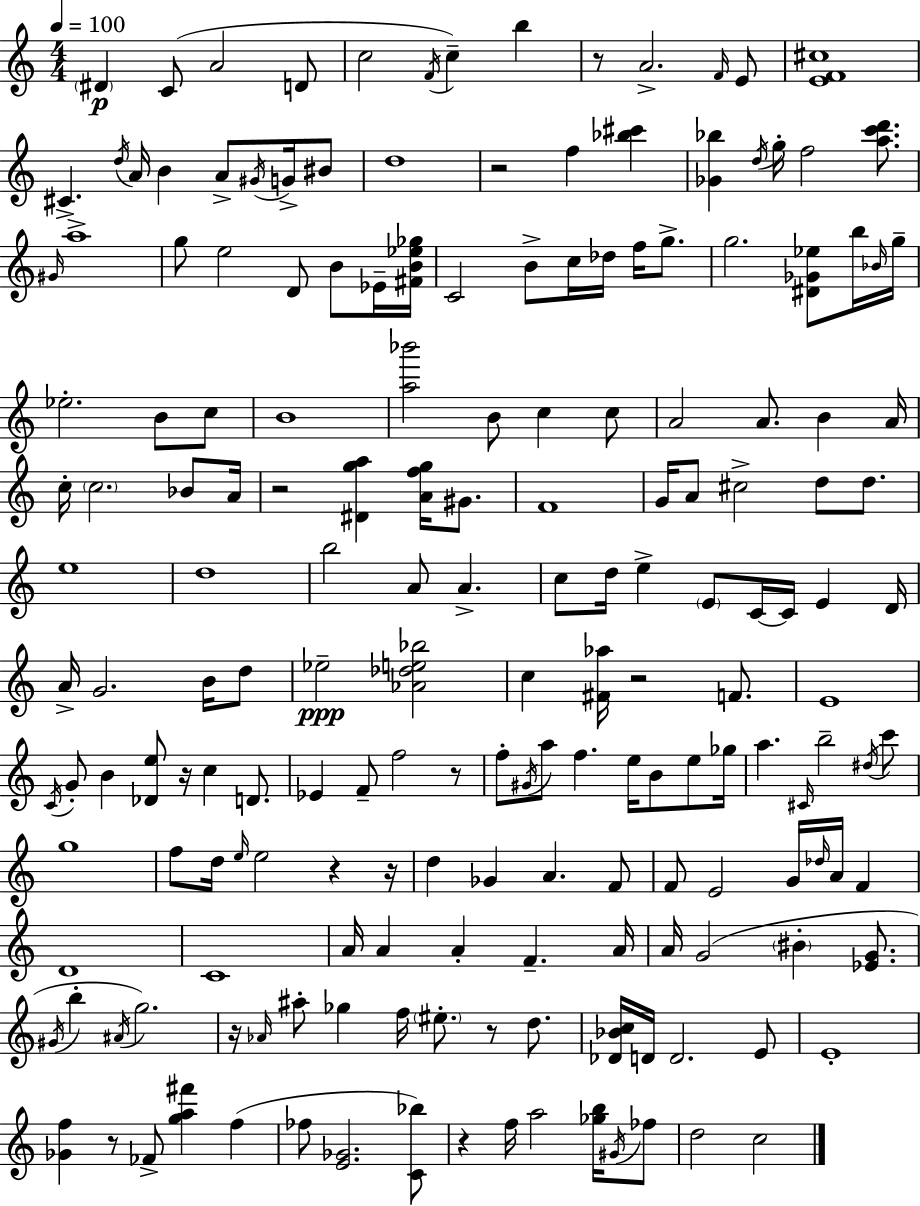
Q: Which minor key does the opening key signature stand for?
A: A minor